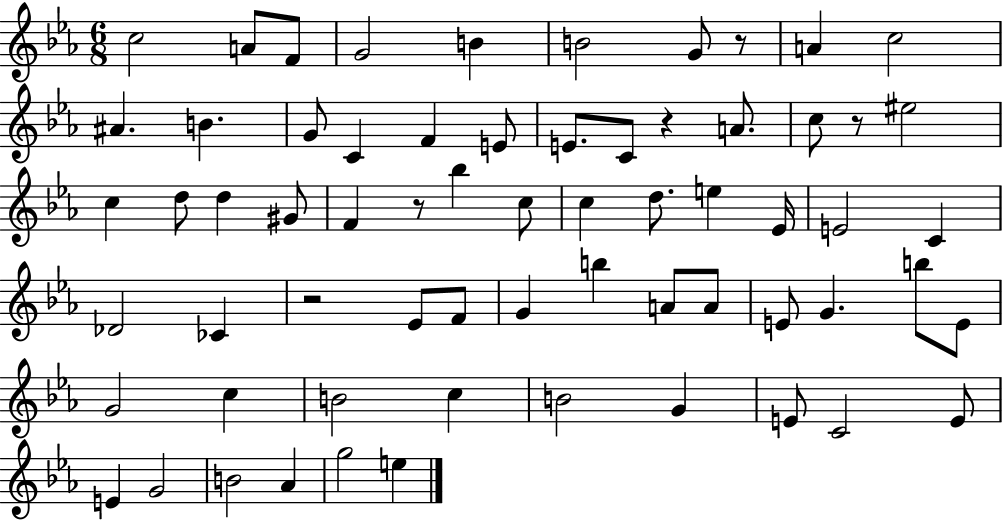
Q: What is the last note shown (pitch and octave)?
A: E5